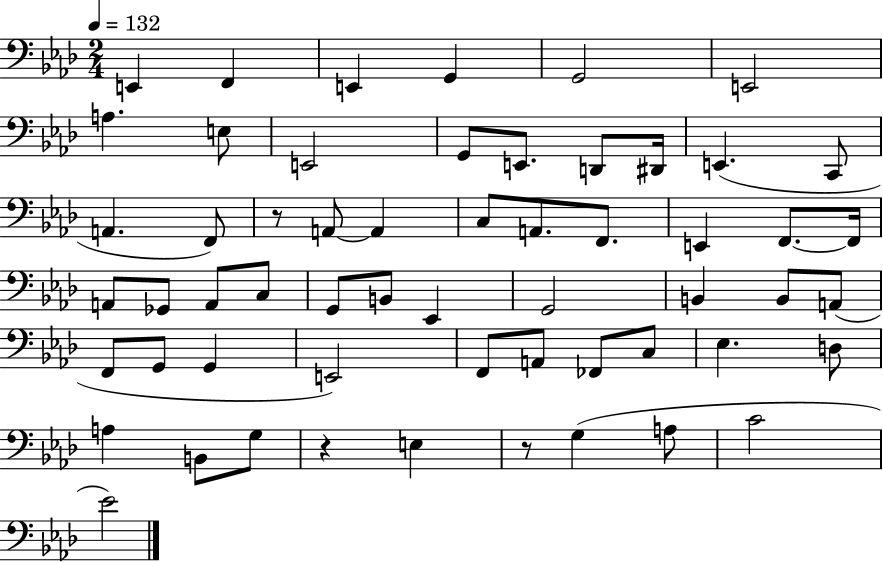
E2/q F2/q E2/q G2/q G2/h E2/h A3/q. E3/e E2/h G2/e E2/e. D2/e D#2/s E2/q. C2/e A2/q. F2/e R/e A2/e A2/q C3/e A2/e. F2/e. E2/q F2/e. F2/s A2/e Gb2/e A2/e C3/e G2/e B2/e Eb2/q G2/h B2/q B2/e A2/e F2/e G2/e G2/q E2/h F2/e A2/e Fb2/e C3/e Eb3/q. D3/e A3/q B2/e G3/e R/q E3/q R/e G3/q A3/e C4/h Eb4/h